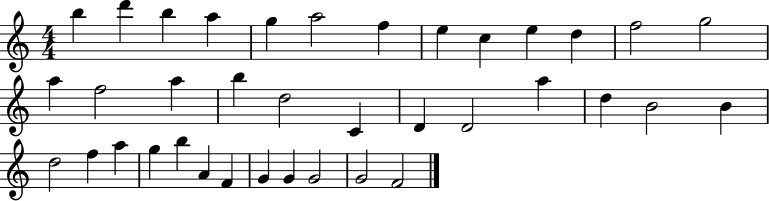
{
  \clef treble
  \numericTimeSignature
  \time 4/4
  \key c \major
  b''4 d'''4 b''4 a''4 | g''4 a''2 f''4 | e''4 c''4 e''4 d''4 | f''2 g''2 | \break a''4 f''2 a''4 | b''4 d''2 c'4 | d'4 d'2 a''4 | d''4 b'2 b'4 | \break d''2 f''4 a''4 | g''4 b''4 a'4 f'4 | g'4 g'4 g'2 | g'2 f'2 | \break \bar "|."
}